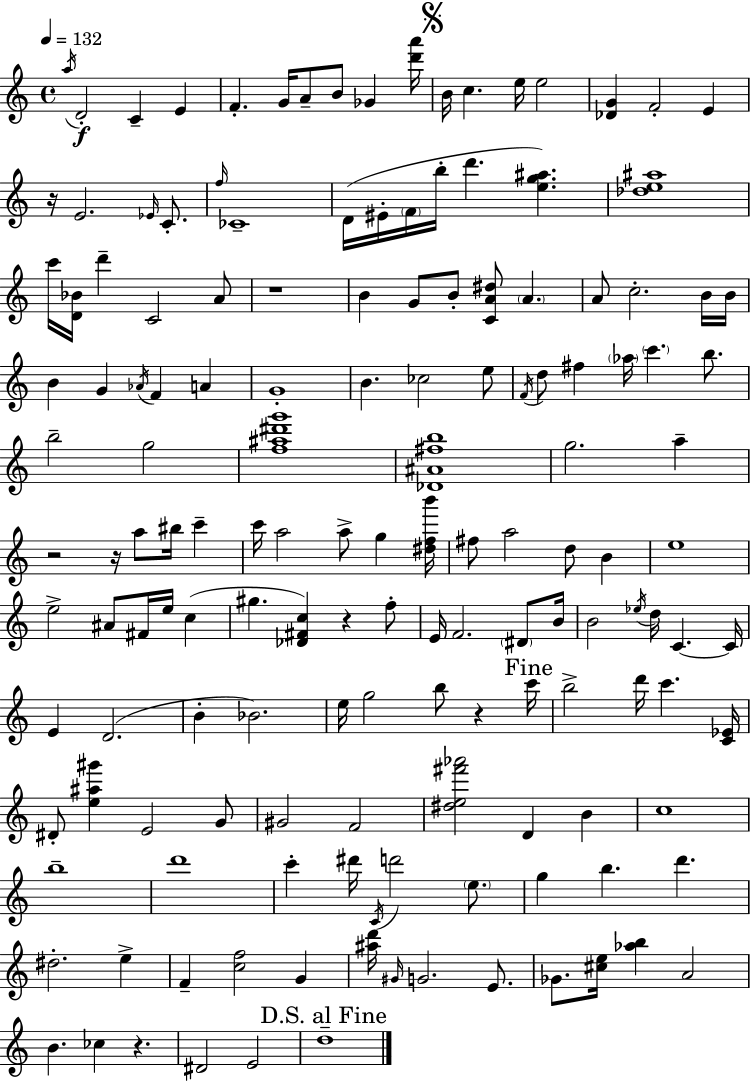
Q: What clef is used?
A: treble